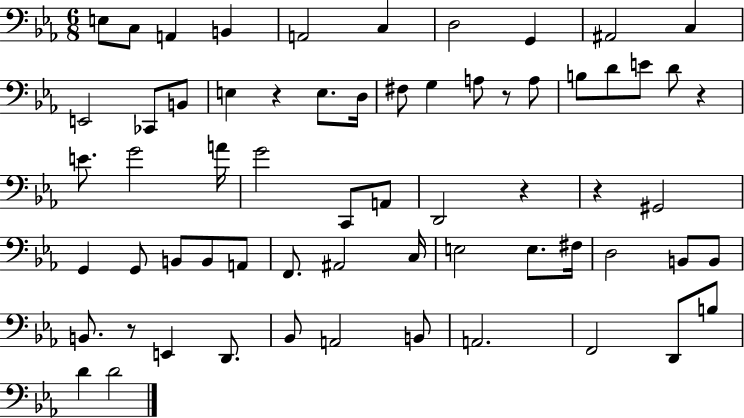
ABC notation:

X:1
T:
M:6/8
L:1/8
K:Eb clef=bass
=E, C, =A,,2 =B,,2 | =A,,4 C,2 | D,4 G,,2 | ^A,,4 C,2 |
=E,,4 _C,, =B,, | =E,2 z2 =E,3/2 D,/2 | ^F, G,2 =A, z =A, | =B, D =E D z2 |
=E3/2 G4 =A/2 | G4 C,, =A,, | D,,4 z2 | z2 ^G,,4 |
G,,2 G,, =B,, =B,, =A,, | F,,3/2 ^A,,4 C,/2 | =E,4 =E,3/2 ^F,/2 | D,4 =B,, =B,, |
=B,,3/2 z =E,,2 D,,3/2 | B,, =A,,4 =B,, | =A,,6 | F,,4 D,, =B, |
D2 D4 |]